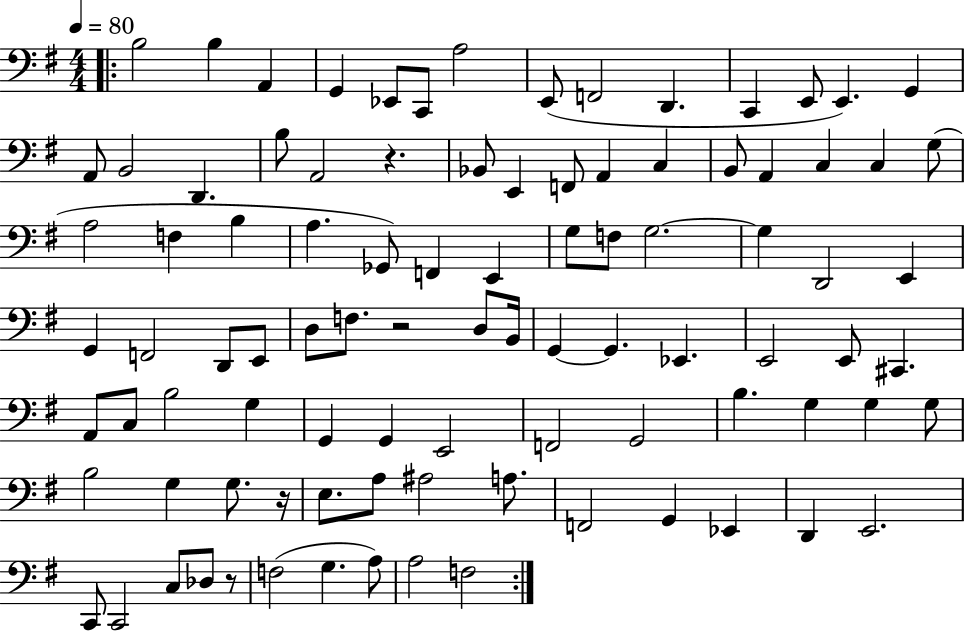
{
  \clef bass
  \numericTimeSignature
  \time 4/4
  \key g \major
  \tempo 4 = 80
  \repeat volta 2 { \bar ".|:" b2 b4 a,4 | g,4 ees,8 c,8 a2 | e,8( f,2 d,4. | c,4 e,8 e,4.) g,4 | \break a,8 b,2 d,4. | b8 a,2 r4. | bes,8 e,4 f,8 a,4 c4 | b,8 a,4 c4 c4 g8( | \break a2 f4 b4 | a4. ges,8) f,4 e,4 | g8 f8 g2.~ | g4 d,2 e,4 | \break g,4 f,2 d,8 e,8 | d8 f8. r2 d8 b,16 | g,4~ g,4. ees,4. | e,2 e,8 cis,4. | \break a,8 c8 b2 g4 | g,4 g,4 e,2 | f,2 g,2 | b4. g4 g4 g8 | \break b2 g4 g8. r16 | e8. a8 ais2 a8. | f,2 g,4 ees,4 | d,4 e,2. | \break c,8 c,2 c8 des8 r8 | f2( g4. a8) | a2 f2 | }
}